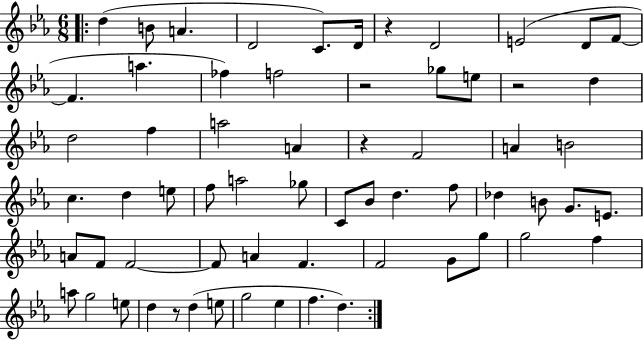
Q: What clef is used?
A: treble